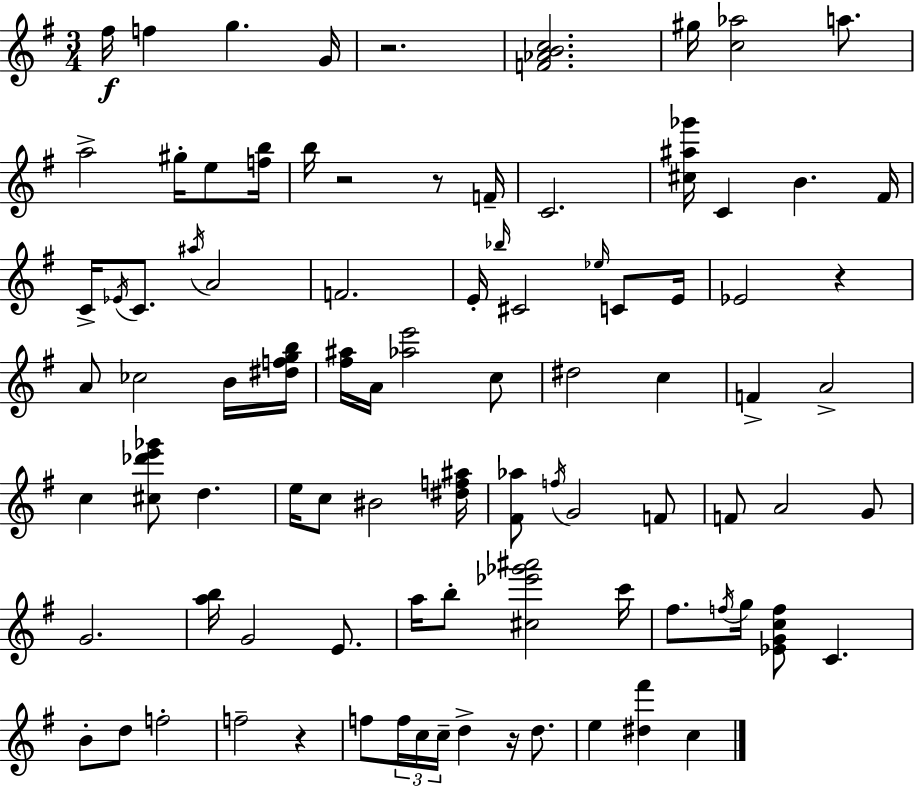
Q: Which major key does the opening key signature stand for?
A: G major